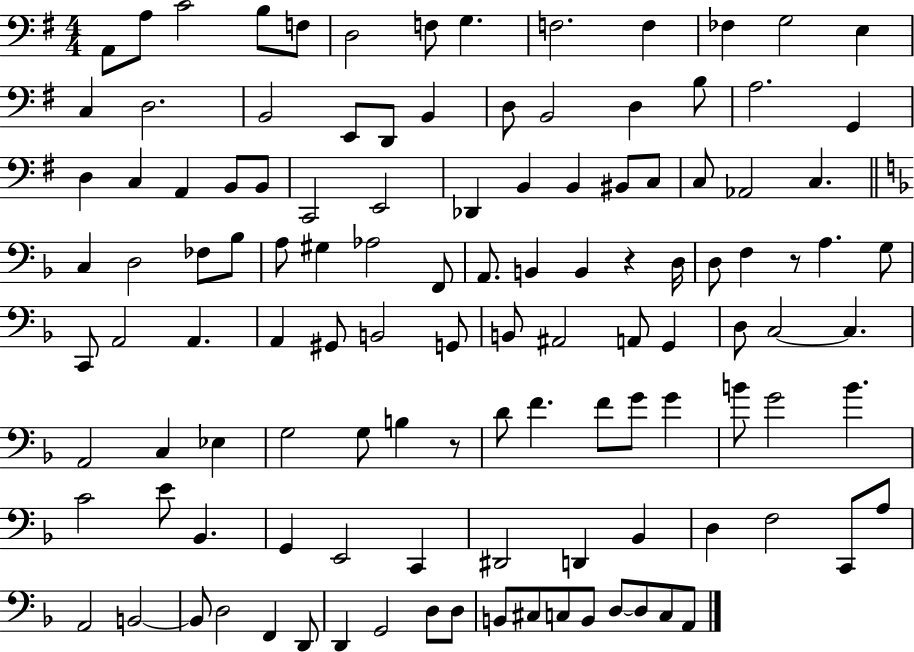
A2/e A3/e C4/h B3/e F3/e D3/h F3/e G3/q. F3/h. F3/q Fb3/q G3/h E3/q C3/q D3/h. B2/h E2/e D2/e B2/q D3/e B2/h D3/q B3/e A3/h. G2/q D3/q C3/q A2/q B2/e B2/e C2/h E2/h Db2/q B2/q B2/q B#2/e C3/e C3/e Ab2/h C3/q. C3/q D3/h Fb3/e Bb3/e A3/e G#3/q Ab3/h F2/e A2/e. B2/q B2/q R/q D3/s D3/e F3/q R/e A3/q. G3/e C2/e A2/h A2/q. A2/q G#2/e B2/h G2/e B2/e A#2/h A2/e G2/q D3/e C3/h C3/q. A2/h C3/q Eb3/q G3/h G3/e B3/q R/e D4/e F4/q. F4/e G4/e G4/q B4/e G4/h B4/q. C4/h E4/e Bb2/q. G2/q E2/h C2/q D#2/h D2/q Bb2/q D3/q F3/h C2/e A3/e A2/h B2/h B2/e D3/h F2/q D2/e D2/q G2/h D3/e D3/e B2/e C#3/e C3/e B2/e D3/e D3/e C3/e A2/e